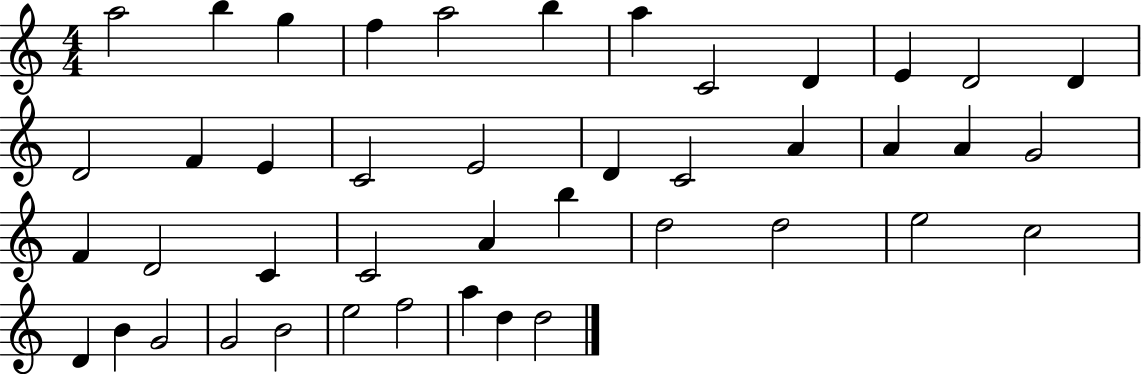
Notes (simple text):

A5/h B5/q G5/q F5/q A5/h B5/q A5/q C4/h D4/q E4/q D4/h D4/q D4/h F4/q E4/q C4/h E4/h D4/q C4/h A4/q A4/q A4/q G4/h F4/q D4/h C4/q C4/h A4/q B5/q D5/h D5/h E5/h C5/h D4/q B4/q G4/h G4/h B4/h E5/h F5/h A5/q D5/q D5/h